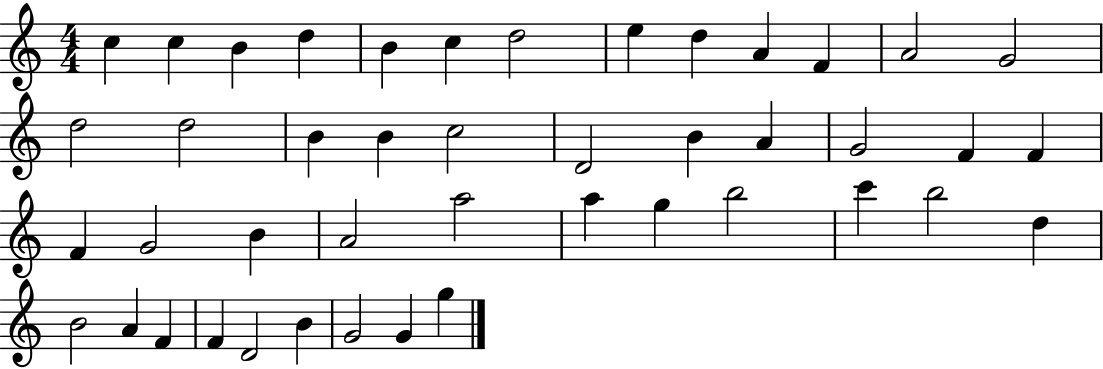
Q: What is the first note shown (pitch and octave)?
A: C5